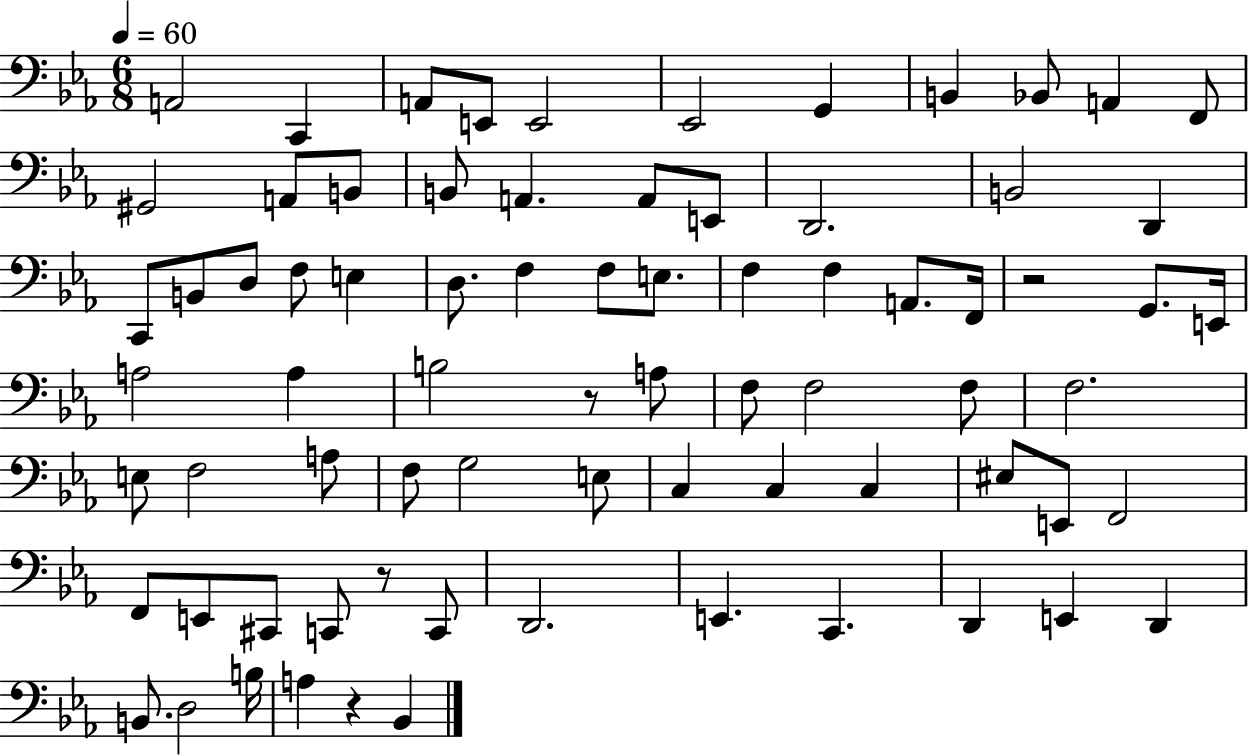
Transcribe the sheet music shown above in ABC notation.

X:1
T:
M:6/8
L:1/8
Q:1/4=60
K:Eb clef=bass
=A,,4 C,,2 | =A,, =E,, =E,,4 | E,,4 G,,2 | =B,,2 _B,, =A,,2 F,, |
^G,,4 =A,, =B,, | =B,, =A,,3 =A,, =E,, | D,,6 | =B,,4 D,,2 |
C,, =B,, D, F, =E,2 | D,3/2 F,2 F, =E,3/2 | F,2 F,2 =A,,3/2 F,,/2 | z4 G,,3/2 =E,,/2 |
=A,4 =A,2 | =B,4 z =A, | F, F,4 F, | F,6 |
=E, F,4 =A, | F, G,4 =E, | C,2 C,2 C,2 | ^E, =E,, F,,4 |
F,, =E,, ^C,, =C,, z =C,, | D,,6 | =E,,3 C,,3 | D,,2 =E,,2 D,,2 |
=B,,3/2 D,4 =B,/2 | =A,2 z2 B,,2 |]